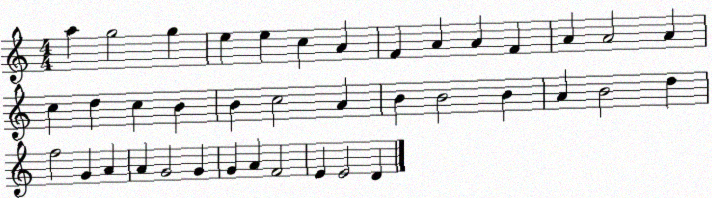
X:1
T:
M:4/4
L:1/8
K:C
a2 g4 g2 | e2 e2 c2 A2 | F2 A2 A2 F2 | A2 A4 A2 |
c2 d2 c2 B2 | B2 c4 A2 | B2 B4 B2 | A2 B4 d2 |
f4 G2 A2 | A2 G4 G2 | G2 A2 F4 | E2 E4 D2 |]